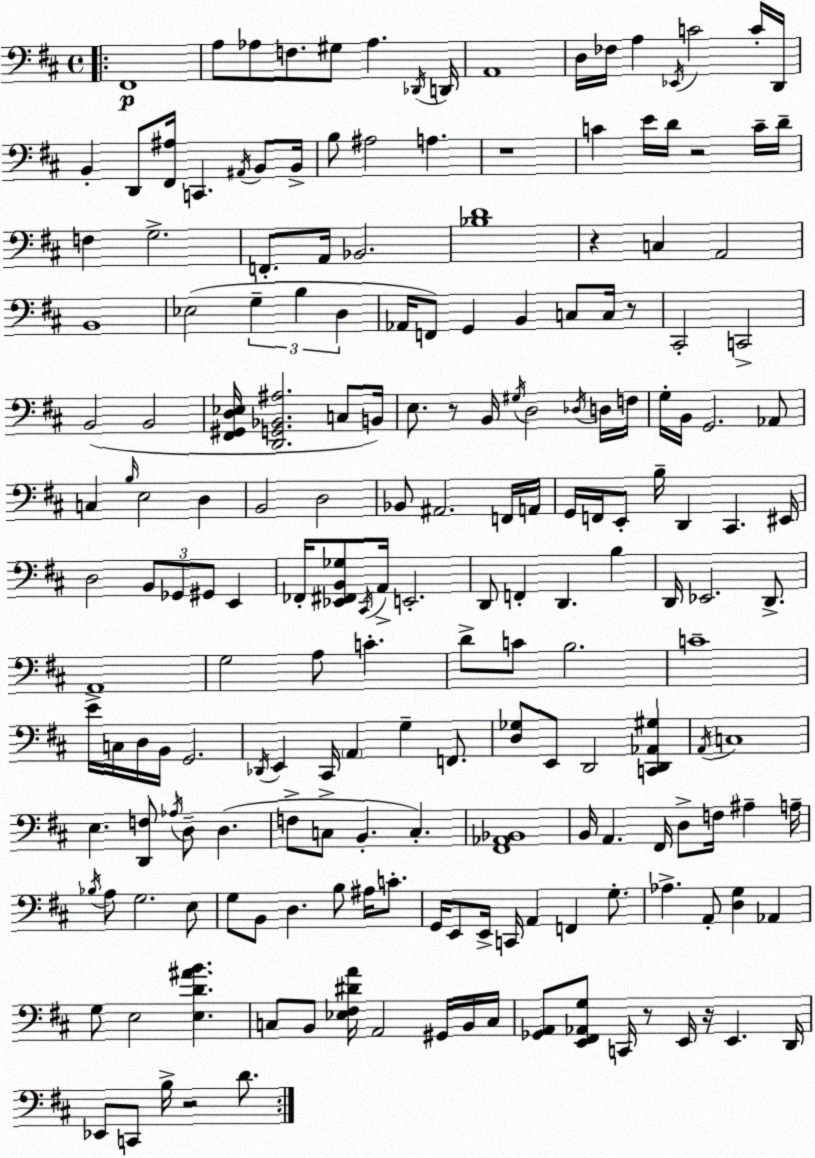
X:1
T:
M:C
L:1/8
K:D clef=bass
|: !p!F,,8 | A, _A, =F,3/2 ^G, _A,3 {/_D,,/2} =D,,/2 | A,,8 | D,/2 _F,/2 A,2 {/_E,,/2} =C4 .=C/2 D,,/2 |
.B,,2 D,, [F,,^A,]/2 =C,,3 {/^A,,/2} B,, !accent!B,,/2 | B, ^A,4 =A,3 | z8 | =C2 E/2 D/2 z4 !tenuto!=C/2 !tenuto!D/2 |
=F,2 !accent!G,6 | .=F,,3/2 A,,/2 _B,,6 | [_B,D]8 | z2 =C,2 A,,4 |
B,,8 | (_E,4 (3!tenuto!G,2 B,2 D,2 | _A,,/2 =F,,) G,,2 B,,2 =C, =C,/2 z | .C,,4 !accent!=C,,4 |
(B,,4 B,,4 | [F,,^G,,D,_E,]/2 [D,,=G,,_B,,^A,]6 =C, =B,,/2) | E,3/2 z B,,/2 {/^G,/2} D,4 {/_D,/2} =D,/2 =F,/2 | .G,/2 B,,/2 G,,6 _A,, |
=C,2 {B,/2} E,4 D,2 | B,,4 D,4 | _B,, ^A,,6 =F,,/2 =A,,/2 | G,,/2 =F,,/2 .E,, !tenuto!B,/2 D,,2 C,,3 ^E,,/2 |
D,4 (3B,, _G,, ^G,, E,,2 | ._F,,/2 [_E,,^F,,B,,_G,] {/C,,/2} !accent!A,,/2 .=E,,6 | D,, .=F,,2 D,,3 B,2 | D,,/2 _E,,6 !accent!D,,3/2 |
A,,8 | G,4 A, .=C3 | !accent!D =C B,6 | !tenuto!=C8 |
!accent!E/2 =C,/2 D,/2 B,,/2 G,,6 | {/_D,,/2} E,,2 C,,/2 A,,2 !tenuto!G,2 =F,,3/2 | [D,_G,] E,, D,,4 [=C,,D,,_A,,^G,]2 | {/A,,/2} =C,8 |
E,3 [D,,=F,] {/_A,/2} !tenuto!D, (D,3 | !accent!=F, !accent!=C, .B,,3 .=C,3) | [F,,_A,,_B,,]8 | B,,/2 A,,3 F,,/2 !accent!D, =F,/2 !tenuto!^A,2 !tenuto!=A,/2 |
{/_B,/2} A, G,6 E, | G, B,, D,3 B, ^A,/2 .=C3/2 | G,,/2 E,, !accent!E,,/2 =C,,/2 A,,2 =F,,2 .G,3/2 | !accent!_A,3 .=A,, [D,G,]2 _A,,2 |
G, E,4 [E,D^AB]3 | =C, B,, [_E,F,^DA]/2 A,,4 ^G,,/2 B,,/2 =C,/2 | [_G,,A,,] [E,,F,,_A,,=G,] =C,,/2 z E,,/2 z/2 E,,3 D,,/2 | _E,, =C,, !accent!B,/2 z4 D3/2 :|